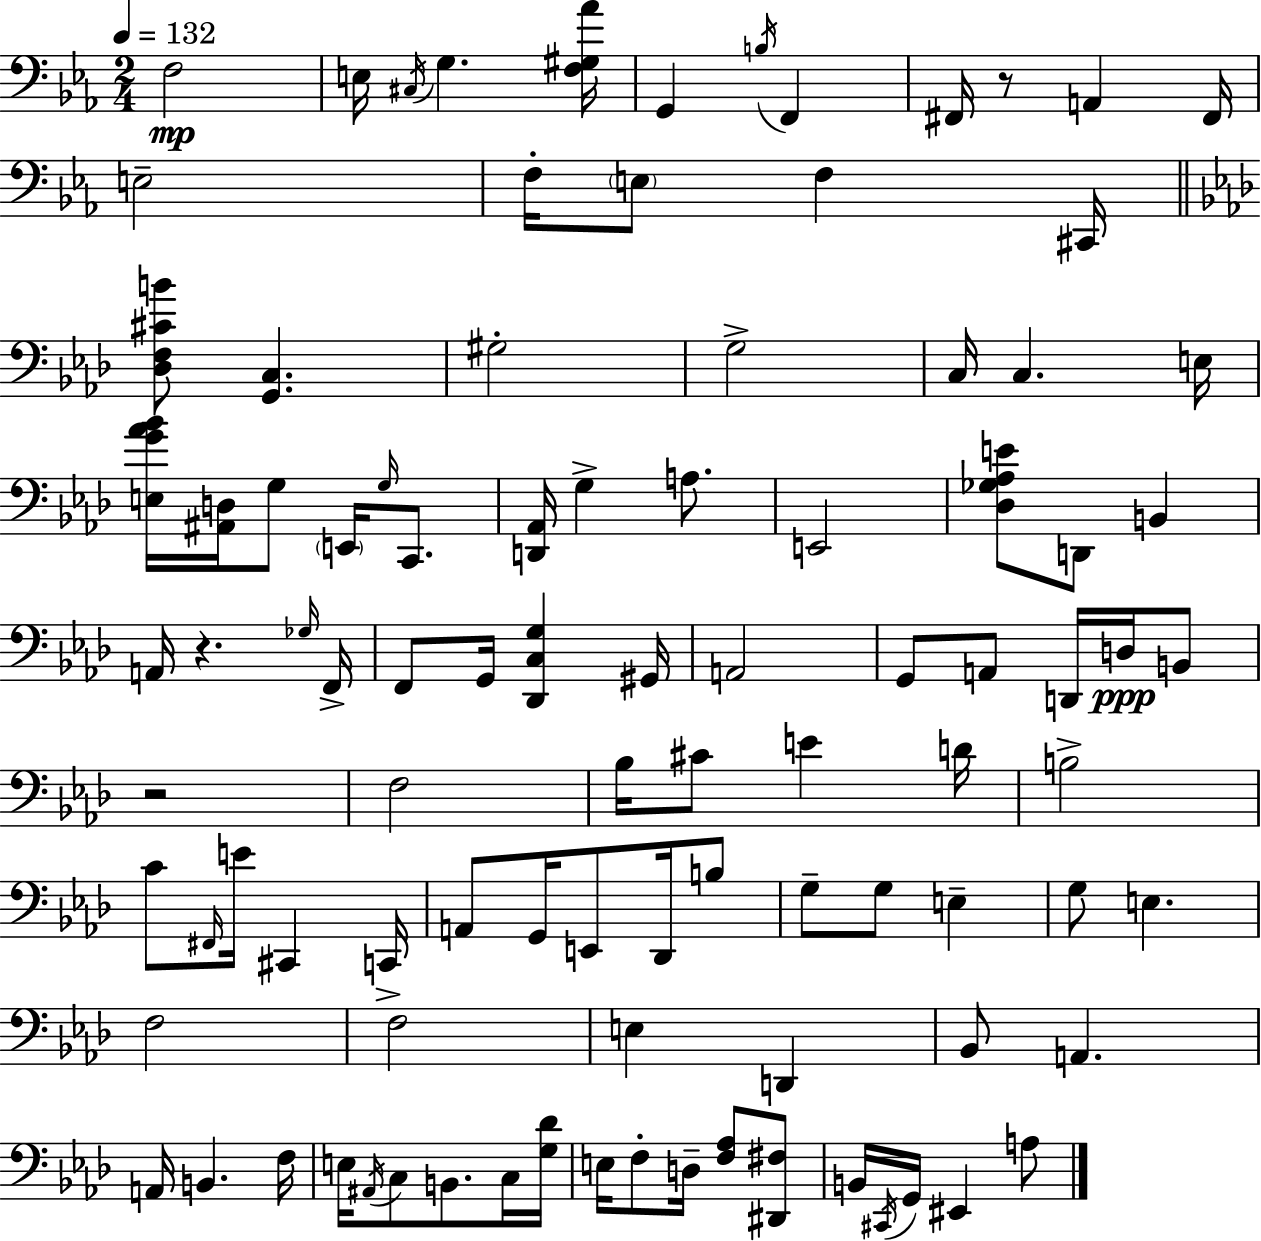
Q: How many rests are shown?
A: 3